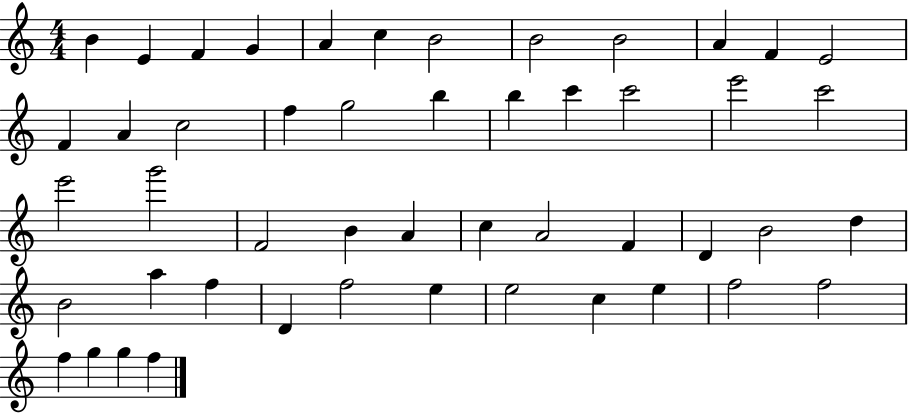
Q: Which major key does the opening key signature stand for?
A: C major